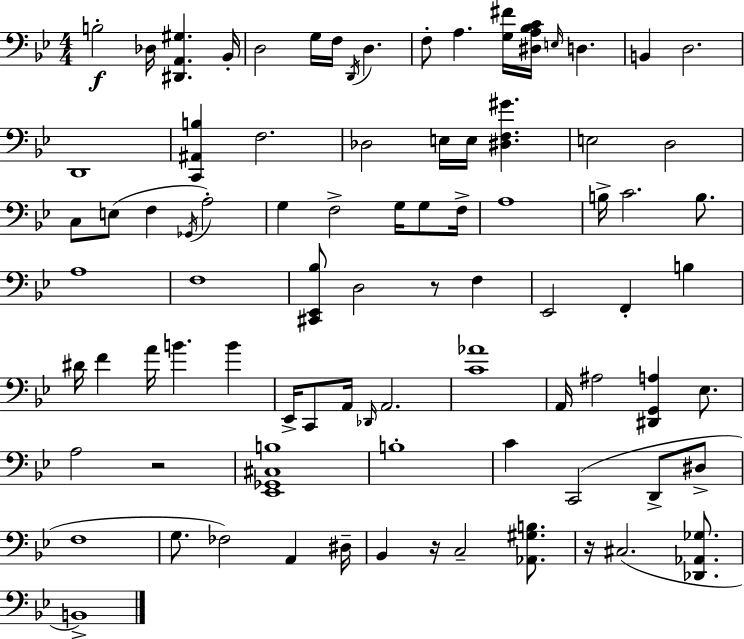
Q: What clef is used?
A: bass